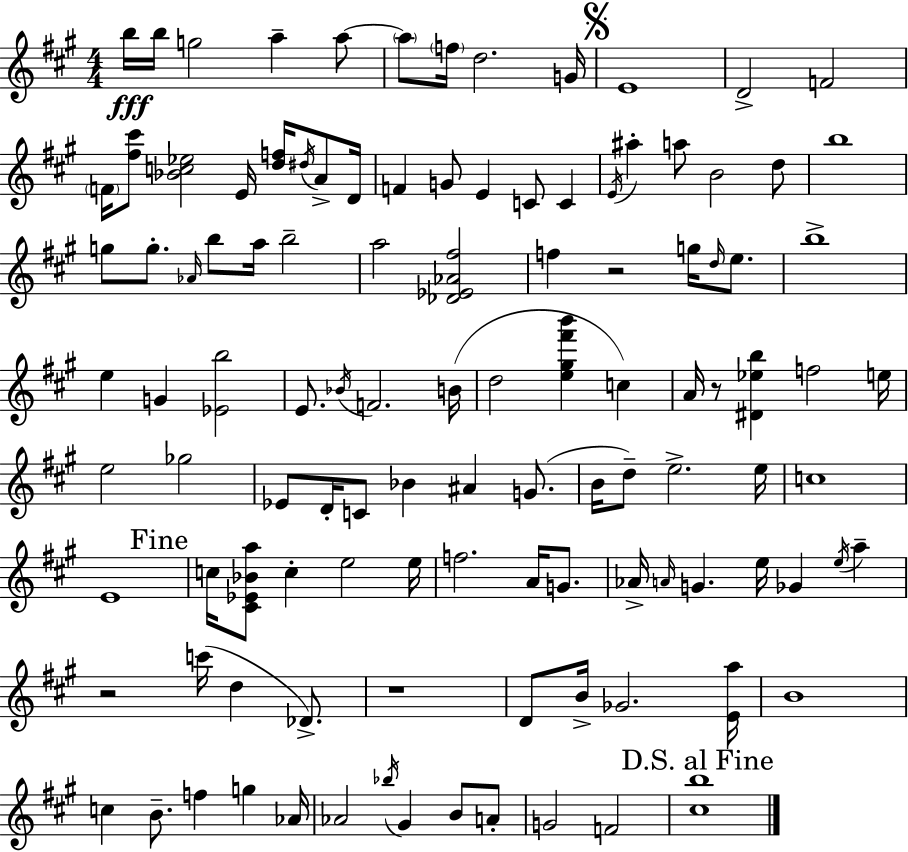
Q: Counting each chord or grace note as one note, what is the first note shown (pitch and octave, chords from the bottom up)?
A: B5